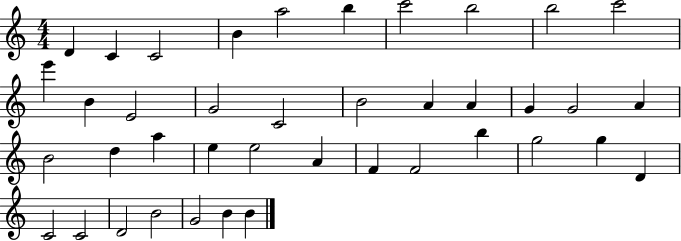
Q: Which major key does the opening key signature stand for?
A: C major